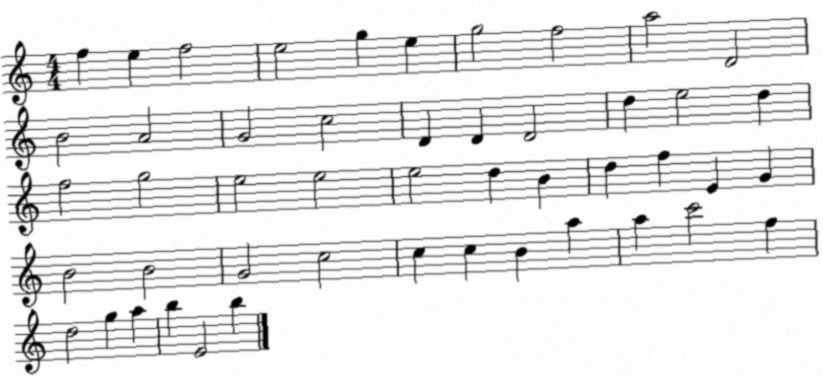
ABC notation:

X:1
T:
M:4/4
L:1/8
K:C
f2 e2 f4 | e4 g2 e2 | g4 f4 | a4 D4 |
B4 A4 | G4 c4 | D2 D2 D4 | d2 e4 d2 |
f4 g4 | e4 e4 | e4 d2 B2 | d2 f2 E2 G2 |
B4 B4 | G4 c4 | c2 c2 B2 a2 | a2 c'4 f2 |
d4 g2 a2 | b2 E4 b2 |]